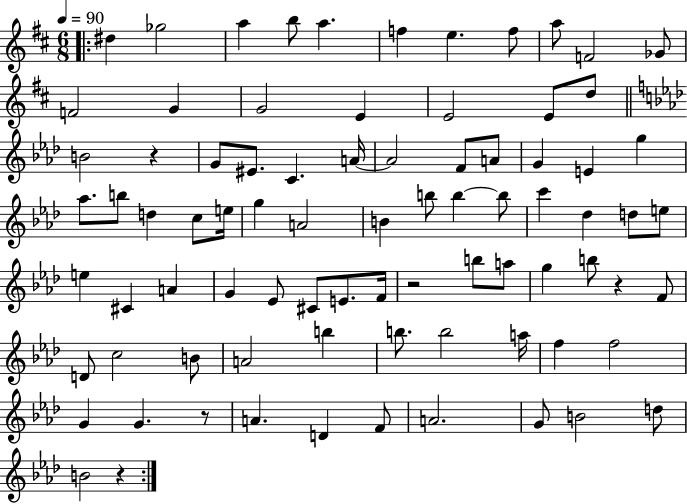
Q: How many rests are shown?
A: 5